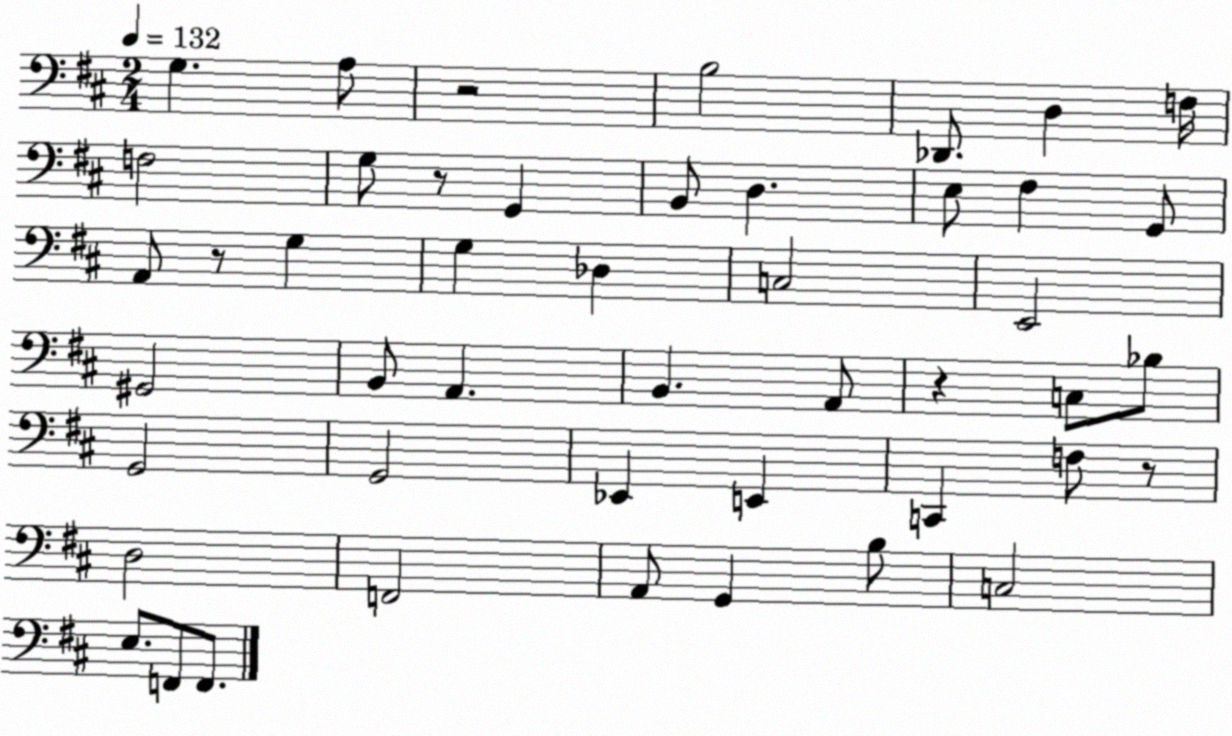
X:1
T:
M:2/4
L:1/8
Q:1/4=132
K:D clef=bass
G,3 A, | z4 | B,4 | _D,,3/2 =D,2 =F,/2 |
=F,4 | G, z G,,2 | B,, D,3 | E, F,2 G,, |
A,, z G,2 | G,2 _D,2 | =C,4 | E,,4 |
^G,,4 | B,, A,,3 | B,,3 A,, | z2 =C, _B, |
G,,4 | G,,4 | _E,,2 =E,,2 | =C,,2 =F, z |
D,4 | =F,,4 | A,, G,,2 B, | =C,4 |
E,3/2 =F,, =F,,3/2 |]